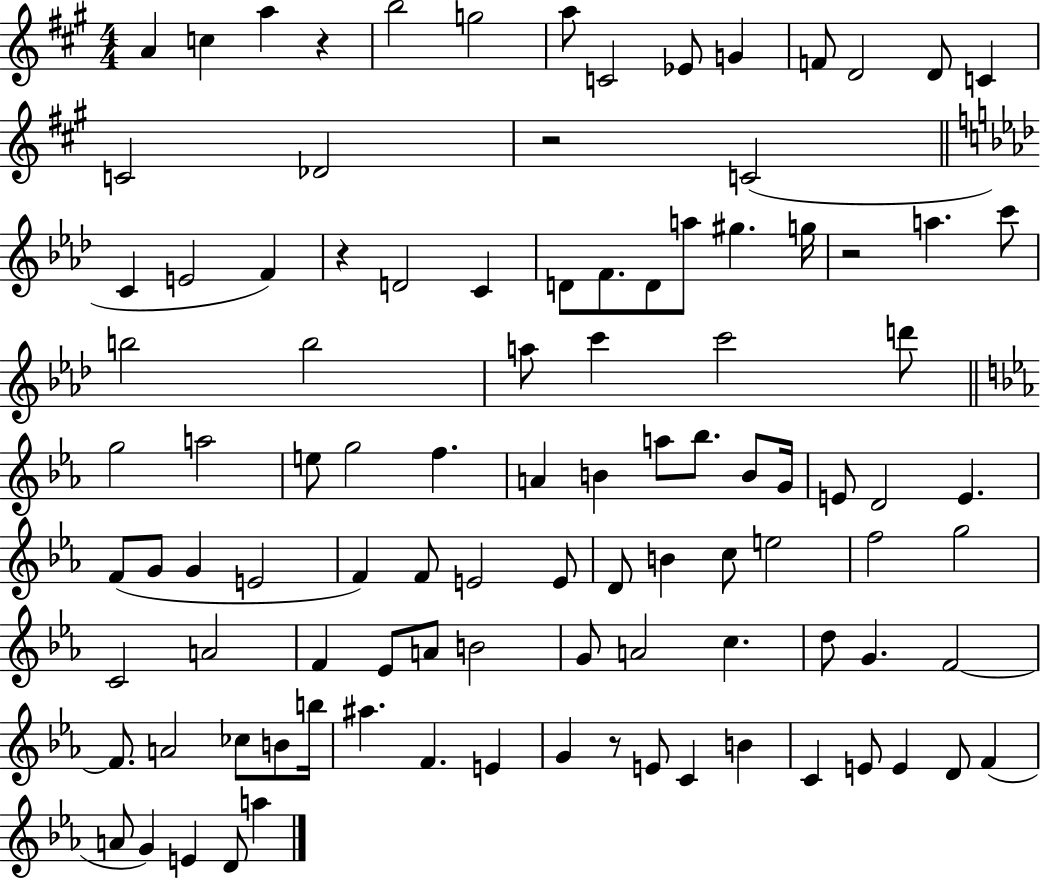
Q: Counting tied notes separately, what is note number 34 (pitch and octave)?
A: C6